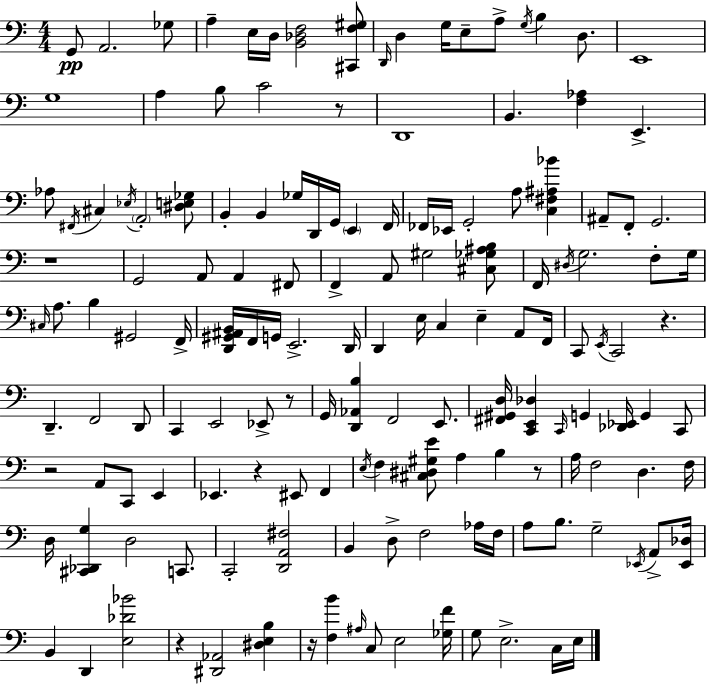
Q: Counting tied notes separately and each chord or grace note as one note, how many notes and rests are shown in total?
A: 150